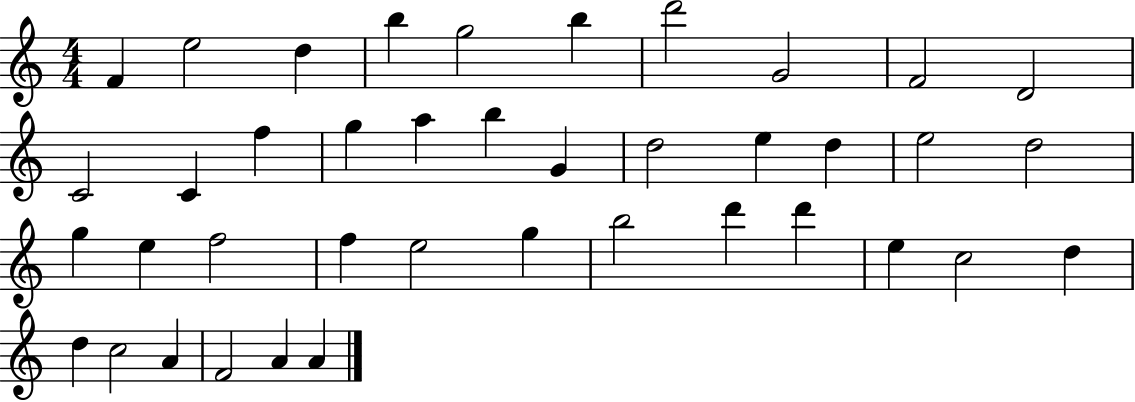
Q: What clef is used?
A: treble